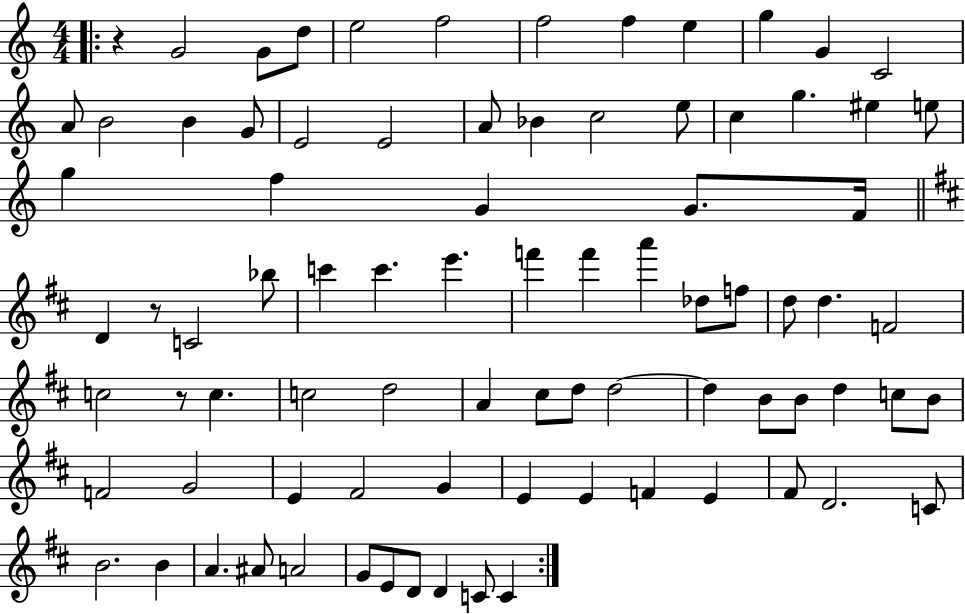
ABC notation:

X:1
T:
M:4/4
L:1/8
K:C
|: z2 G4 G d | e4 f4 | f4 f2 e2 | g2 G2 C4 |
A B4 B2 G | E4 E4 | A _B2 c4 e | c2 g3 ^e2 =e |
g2 f2 G2 G3/2 F/2 ||
K:Bm
D2 z =C4 _b | =c'2 =c'3 e'3 | =f'2 =f'2 a'2 _d =f | d d3 =F4 |
=c4 z =c3 | =c4 d4 | A2 c d d4- | d2 B B d2 =c B |
=F4 G4 | E2 F4 G2 | E2 E2 =F2 E2 | F D6 =C |
B6 B2 | A3 ^A =A4 | G E D D2 =C =C2 :|